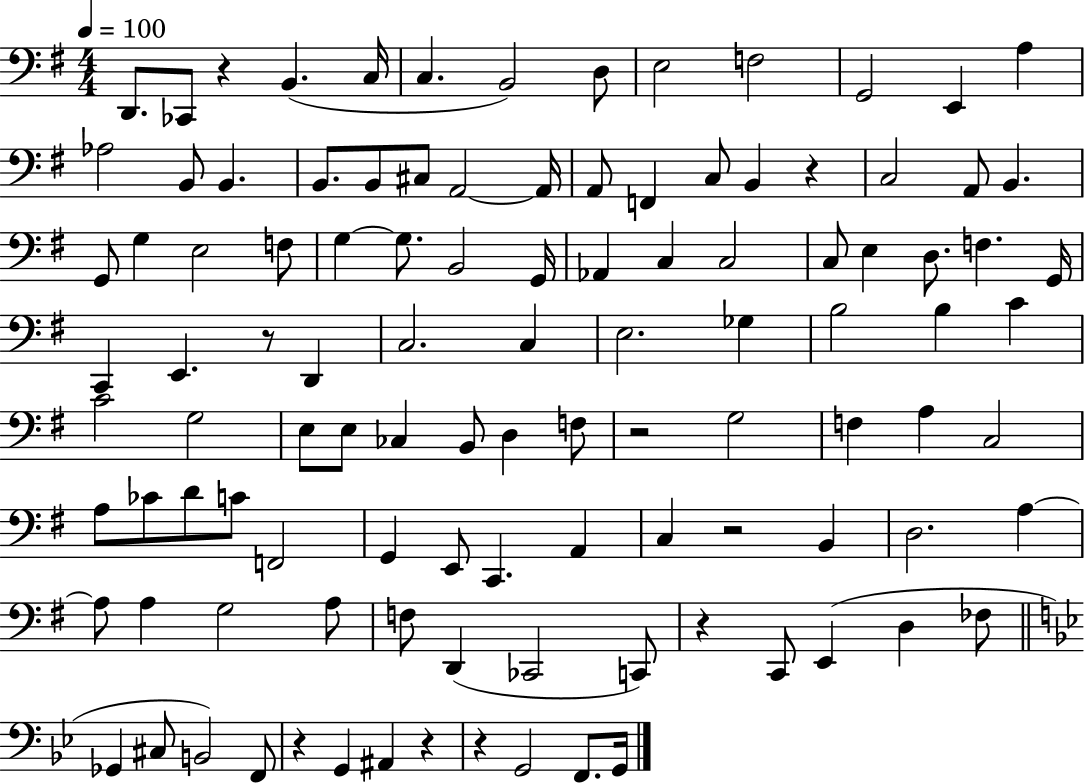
D2/e. Cb2/e R/q B2/q. C3/s C3/q. B2/h D3/e E3/h F3/h G2/h E2/q A3/q Ab3/h B2/e B2/q. B2/e. B2/e C#3/e A2/h A2/s A2/e F2/q C3/e B2/q R/q C3/h A2/e B2/q. G2/e G3/q E3/h F3/e G3/q G3/e. B2/h G2/s Ab2/q C3/q C3/h C3/e E3/q D3/e. F3/q. G2/s C2/q E2/q. R/e D2/q C3/h. C3/q E3/h. Gb3/q B3/h B3/q C4/q C4/h G3/h E3/e E3/e Cb3/q B2/e D3/q F3/e R/h G3/h F3/q A3/q C3/h A3/e Cb4/e D4/e C4/e F2/h G2/q E2/e C2/q. A2/q C3/q R/h B2/q D3/h. A3/q A3/e A3/q G3/h A3/e F3/e D2/q Cb2/h C2/e R/q C2/e E2/q D3/q Fb3/e Gb2/q C#3/e B2/h F2/e R/q G2/q A#2/q R/q R/q G2/h F2/e. G2/s